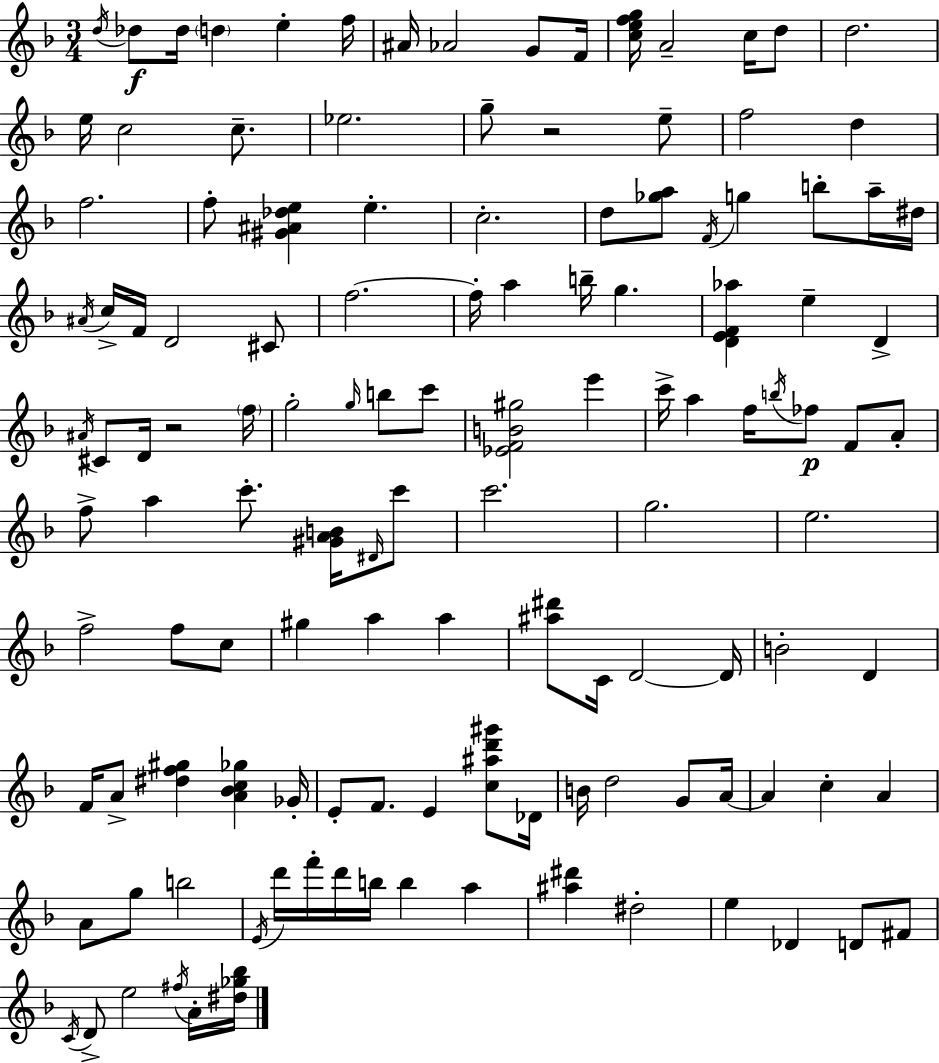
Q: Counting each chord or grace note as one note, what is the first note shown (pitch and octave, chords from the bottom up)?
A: D5